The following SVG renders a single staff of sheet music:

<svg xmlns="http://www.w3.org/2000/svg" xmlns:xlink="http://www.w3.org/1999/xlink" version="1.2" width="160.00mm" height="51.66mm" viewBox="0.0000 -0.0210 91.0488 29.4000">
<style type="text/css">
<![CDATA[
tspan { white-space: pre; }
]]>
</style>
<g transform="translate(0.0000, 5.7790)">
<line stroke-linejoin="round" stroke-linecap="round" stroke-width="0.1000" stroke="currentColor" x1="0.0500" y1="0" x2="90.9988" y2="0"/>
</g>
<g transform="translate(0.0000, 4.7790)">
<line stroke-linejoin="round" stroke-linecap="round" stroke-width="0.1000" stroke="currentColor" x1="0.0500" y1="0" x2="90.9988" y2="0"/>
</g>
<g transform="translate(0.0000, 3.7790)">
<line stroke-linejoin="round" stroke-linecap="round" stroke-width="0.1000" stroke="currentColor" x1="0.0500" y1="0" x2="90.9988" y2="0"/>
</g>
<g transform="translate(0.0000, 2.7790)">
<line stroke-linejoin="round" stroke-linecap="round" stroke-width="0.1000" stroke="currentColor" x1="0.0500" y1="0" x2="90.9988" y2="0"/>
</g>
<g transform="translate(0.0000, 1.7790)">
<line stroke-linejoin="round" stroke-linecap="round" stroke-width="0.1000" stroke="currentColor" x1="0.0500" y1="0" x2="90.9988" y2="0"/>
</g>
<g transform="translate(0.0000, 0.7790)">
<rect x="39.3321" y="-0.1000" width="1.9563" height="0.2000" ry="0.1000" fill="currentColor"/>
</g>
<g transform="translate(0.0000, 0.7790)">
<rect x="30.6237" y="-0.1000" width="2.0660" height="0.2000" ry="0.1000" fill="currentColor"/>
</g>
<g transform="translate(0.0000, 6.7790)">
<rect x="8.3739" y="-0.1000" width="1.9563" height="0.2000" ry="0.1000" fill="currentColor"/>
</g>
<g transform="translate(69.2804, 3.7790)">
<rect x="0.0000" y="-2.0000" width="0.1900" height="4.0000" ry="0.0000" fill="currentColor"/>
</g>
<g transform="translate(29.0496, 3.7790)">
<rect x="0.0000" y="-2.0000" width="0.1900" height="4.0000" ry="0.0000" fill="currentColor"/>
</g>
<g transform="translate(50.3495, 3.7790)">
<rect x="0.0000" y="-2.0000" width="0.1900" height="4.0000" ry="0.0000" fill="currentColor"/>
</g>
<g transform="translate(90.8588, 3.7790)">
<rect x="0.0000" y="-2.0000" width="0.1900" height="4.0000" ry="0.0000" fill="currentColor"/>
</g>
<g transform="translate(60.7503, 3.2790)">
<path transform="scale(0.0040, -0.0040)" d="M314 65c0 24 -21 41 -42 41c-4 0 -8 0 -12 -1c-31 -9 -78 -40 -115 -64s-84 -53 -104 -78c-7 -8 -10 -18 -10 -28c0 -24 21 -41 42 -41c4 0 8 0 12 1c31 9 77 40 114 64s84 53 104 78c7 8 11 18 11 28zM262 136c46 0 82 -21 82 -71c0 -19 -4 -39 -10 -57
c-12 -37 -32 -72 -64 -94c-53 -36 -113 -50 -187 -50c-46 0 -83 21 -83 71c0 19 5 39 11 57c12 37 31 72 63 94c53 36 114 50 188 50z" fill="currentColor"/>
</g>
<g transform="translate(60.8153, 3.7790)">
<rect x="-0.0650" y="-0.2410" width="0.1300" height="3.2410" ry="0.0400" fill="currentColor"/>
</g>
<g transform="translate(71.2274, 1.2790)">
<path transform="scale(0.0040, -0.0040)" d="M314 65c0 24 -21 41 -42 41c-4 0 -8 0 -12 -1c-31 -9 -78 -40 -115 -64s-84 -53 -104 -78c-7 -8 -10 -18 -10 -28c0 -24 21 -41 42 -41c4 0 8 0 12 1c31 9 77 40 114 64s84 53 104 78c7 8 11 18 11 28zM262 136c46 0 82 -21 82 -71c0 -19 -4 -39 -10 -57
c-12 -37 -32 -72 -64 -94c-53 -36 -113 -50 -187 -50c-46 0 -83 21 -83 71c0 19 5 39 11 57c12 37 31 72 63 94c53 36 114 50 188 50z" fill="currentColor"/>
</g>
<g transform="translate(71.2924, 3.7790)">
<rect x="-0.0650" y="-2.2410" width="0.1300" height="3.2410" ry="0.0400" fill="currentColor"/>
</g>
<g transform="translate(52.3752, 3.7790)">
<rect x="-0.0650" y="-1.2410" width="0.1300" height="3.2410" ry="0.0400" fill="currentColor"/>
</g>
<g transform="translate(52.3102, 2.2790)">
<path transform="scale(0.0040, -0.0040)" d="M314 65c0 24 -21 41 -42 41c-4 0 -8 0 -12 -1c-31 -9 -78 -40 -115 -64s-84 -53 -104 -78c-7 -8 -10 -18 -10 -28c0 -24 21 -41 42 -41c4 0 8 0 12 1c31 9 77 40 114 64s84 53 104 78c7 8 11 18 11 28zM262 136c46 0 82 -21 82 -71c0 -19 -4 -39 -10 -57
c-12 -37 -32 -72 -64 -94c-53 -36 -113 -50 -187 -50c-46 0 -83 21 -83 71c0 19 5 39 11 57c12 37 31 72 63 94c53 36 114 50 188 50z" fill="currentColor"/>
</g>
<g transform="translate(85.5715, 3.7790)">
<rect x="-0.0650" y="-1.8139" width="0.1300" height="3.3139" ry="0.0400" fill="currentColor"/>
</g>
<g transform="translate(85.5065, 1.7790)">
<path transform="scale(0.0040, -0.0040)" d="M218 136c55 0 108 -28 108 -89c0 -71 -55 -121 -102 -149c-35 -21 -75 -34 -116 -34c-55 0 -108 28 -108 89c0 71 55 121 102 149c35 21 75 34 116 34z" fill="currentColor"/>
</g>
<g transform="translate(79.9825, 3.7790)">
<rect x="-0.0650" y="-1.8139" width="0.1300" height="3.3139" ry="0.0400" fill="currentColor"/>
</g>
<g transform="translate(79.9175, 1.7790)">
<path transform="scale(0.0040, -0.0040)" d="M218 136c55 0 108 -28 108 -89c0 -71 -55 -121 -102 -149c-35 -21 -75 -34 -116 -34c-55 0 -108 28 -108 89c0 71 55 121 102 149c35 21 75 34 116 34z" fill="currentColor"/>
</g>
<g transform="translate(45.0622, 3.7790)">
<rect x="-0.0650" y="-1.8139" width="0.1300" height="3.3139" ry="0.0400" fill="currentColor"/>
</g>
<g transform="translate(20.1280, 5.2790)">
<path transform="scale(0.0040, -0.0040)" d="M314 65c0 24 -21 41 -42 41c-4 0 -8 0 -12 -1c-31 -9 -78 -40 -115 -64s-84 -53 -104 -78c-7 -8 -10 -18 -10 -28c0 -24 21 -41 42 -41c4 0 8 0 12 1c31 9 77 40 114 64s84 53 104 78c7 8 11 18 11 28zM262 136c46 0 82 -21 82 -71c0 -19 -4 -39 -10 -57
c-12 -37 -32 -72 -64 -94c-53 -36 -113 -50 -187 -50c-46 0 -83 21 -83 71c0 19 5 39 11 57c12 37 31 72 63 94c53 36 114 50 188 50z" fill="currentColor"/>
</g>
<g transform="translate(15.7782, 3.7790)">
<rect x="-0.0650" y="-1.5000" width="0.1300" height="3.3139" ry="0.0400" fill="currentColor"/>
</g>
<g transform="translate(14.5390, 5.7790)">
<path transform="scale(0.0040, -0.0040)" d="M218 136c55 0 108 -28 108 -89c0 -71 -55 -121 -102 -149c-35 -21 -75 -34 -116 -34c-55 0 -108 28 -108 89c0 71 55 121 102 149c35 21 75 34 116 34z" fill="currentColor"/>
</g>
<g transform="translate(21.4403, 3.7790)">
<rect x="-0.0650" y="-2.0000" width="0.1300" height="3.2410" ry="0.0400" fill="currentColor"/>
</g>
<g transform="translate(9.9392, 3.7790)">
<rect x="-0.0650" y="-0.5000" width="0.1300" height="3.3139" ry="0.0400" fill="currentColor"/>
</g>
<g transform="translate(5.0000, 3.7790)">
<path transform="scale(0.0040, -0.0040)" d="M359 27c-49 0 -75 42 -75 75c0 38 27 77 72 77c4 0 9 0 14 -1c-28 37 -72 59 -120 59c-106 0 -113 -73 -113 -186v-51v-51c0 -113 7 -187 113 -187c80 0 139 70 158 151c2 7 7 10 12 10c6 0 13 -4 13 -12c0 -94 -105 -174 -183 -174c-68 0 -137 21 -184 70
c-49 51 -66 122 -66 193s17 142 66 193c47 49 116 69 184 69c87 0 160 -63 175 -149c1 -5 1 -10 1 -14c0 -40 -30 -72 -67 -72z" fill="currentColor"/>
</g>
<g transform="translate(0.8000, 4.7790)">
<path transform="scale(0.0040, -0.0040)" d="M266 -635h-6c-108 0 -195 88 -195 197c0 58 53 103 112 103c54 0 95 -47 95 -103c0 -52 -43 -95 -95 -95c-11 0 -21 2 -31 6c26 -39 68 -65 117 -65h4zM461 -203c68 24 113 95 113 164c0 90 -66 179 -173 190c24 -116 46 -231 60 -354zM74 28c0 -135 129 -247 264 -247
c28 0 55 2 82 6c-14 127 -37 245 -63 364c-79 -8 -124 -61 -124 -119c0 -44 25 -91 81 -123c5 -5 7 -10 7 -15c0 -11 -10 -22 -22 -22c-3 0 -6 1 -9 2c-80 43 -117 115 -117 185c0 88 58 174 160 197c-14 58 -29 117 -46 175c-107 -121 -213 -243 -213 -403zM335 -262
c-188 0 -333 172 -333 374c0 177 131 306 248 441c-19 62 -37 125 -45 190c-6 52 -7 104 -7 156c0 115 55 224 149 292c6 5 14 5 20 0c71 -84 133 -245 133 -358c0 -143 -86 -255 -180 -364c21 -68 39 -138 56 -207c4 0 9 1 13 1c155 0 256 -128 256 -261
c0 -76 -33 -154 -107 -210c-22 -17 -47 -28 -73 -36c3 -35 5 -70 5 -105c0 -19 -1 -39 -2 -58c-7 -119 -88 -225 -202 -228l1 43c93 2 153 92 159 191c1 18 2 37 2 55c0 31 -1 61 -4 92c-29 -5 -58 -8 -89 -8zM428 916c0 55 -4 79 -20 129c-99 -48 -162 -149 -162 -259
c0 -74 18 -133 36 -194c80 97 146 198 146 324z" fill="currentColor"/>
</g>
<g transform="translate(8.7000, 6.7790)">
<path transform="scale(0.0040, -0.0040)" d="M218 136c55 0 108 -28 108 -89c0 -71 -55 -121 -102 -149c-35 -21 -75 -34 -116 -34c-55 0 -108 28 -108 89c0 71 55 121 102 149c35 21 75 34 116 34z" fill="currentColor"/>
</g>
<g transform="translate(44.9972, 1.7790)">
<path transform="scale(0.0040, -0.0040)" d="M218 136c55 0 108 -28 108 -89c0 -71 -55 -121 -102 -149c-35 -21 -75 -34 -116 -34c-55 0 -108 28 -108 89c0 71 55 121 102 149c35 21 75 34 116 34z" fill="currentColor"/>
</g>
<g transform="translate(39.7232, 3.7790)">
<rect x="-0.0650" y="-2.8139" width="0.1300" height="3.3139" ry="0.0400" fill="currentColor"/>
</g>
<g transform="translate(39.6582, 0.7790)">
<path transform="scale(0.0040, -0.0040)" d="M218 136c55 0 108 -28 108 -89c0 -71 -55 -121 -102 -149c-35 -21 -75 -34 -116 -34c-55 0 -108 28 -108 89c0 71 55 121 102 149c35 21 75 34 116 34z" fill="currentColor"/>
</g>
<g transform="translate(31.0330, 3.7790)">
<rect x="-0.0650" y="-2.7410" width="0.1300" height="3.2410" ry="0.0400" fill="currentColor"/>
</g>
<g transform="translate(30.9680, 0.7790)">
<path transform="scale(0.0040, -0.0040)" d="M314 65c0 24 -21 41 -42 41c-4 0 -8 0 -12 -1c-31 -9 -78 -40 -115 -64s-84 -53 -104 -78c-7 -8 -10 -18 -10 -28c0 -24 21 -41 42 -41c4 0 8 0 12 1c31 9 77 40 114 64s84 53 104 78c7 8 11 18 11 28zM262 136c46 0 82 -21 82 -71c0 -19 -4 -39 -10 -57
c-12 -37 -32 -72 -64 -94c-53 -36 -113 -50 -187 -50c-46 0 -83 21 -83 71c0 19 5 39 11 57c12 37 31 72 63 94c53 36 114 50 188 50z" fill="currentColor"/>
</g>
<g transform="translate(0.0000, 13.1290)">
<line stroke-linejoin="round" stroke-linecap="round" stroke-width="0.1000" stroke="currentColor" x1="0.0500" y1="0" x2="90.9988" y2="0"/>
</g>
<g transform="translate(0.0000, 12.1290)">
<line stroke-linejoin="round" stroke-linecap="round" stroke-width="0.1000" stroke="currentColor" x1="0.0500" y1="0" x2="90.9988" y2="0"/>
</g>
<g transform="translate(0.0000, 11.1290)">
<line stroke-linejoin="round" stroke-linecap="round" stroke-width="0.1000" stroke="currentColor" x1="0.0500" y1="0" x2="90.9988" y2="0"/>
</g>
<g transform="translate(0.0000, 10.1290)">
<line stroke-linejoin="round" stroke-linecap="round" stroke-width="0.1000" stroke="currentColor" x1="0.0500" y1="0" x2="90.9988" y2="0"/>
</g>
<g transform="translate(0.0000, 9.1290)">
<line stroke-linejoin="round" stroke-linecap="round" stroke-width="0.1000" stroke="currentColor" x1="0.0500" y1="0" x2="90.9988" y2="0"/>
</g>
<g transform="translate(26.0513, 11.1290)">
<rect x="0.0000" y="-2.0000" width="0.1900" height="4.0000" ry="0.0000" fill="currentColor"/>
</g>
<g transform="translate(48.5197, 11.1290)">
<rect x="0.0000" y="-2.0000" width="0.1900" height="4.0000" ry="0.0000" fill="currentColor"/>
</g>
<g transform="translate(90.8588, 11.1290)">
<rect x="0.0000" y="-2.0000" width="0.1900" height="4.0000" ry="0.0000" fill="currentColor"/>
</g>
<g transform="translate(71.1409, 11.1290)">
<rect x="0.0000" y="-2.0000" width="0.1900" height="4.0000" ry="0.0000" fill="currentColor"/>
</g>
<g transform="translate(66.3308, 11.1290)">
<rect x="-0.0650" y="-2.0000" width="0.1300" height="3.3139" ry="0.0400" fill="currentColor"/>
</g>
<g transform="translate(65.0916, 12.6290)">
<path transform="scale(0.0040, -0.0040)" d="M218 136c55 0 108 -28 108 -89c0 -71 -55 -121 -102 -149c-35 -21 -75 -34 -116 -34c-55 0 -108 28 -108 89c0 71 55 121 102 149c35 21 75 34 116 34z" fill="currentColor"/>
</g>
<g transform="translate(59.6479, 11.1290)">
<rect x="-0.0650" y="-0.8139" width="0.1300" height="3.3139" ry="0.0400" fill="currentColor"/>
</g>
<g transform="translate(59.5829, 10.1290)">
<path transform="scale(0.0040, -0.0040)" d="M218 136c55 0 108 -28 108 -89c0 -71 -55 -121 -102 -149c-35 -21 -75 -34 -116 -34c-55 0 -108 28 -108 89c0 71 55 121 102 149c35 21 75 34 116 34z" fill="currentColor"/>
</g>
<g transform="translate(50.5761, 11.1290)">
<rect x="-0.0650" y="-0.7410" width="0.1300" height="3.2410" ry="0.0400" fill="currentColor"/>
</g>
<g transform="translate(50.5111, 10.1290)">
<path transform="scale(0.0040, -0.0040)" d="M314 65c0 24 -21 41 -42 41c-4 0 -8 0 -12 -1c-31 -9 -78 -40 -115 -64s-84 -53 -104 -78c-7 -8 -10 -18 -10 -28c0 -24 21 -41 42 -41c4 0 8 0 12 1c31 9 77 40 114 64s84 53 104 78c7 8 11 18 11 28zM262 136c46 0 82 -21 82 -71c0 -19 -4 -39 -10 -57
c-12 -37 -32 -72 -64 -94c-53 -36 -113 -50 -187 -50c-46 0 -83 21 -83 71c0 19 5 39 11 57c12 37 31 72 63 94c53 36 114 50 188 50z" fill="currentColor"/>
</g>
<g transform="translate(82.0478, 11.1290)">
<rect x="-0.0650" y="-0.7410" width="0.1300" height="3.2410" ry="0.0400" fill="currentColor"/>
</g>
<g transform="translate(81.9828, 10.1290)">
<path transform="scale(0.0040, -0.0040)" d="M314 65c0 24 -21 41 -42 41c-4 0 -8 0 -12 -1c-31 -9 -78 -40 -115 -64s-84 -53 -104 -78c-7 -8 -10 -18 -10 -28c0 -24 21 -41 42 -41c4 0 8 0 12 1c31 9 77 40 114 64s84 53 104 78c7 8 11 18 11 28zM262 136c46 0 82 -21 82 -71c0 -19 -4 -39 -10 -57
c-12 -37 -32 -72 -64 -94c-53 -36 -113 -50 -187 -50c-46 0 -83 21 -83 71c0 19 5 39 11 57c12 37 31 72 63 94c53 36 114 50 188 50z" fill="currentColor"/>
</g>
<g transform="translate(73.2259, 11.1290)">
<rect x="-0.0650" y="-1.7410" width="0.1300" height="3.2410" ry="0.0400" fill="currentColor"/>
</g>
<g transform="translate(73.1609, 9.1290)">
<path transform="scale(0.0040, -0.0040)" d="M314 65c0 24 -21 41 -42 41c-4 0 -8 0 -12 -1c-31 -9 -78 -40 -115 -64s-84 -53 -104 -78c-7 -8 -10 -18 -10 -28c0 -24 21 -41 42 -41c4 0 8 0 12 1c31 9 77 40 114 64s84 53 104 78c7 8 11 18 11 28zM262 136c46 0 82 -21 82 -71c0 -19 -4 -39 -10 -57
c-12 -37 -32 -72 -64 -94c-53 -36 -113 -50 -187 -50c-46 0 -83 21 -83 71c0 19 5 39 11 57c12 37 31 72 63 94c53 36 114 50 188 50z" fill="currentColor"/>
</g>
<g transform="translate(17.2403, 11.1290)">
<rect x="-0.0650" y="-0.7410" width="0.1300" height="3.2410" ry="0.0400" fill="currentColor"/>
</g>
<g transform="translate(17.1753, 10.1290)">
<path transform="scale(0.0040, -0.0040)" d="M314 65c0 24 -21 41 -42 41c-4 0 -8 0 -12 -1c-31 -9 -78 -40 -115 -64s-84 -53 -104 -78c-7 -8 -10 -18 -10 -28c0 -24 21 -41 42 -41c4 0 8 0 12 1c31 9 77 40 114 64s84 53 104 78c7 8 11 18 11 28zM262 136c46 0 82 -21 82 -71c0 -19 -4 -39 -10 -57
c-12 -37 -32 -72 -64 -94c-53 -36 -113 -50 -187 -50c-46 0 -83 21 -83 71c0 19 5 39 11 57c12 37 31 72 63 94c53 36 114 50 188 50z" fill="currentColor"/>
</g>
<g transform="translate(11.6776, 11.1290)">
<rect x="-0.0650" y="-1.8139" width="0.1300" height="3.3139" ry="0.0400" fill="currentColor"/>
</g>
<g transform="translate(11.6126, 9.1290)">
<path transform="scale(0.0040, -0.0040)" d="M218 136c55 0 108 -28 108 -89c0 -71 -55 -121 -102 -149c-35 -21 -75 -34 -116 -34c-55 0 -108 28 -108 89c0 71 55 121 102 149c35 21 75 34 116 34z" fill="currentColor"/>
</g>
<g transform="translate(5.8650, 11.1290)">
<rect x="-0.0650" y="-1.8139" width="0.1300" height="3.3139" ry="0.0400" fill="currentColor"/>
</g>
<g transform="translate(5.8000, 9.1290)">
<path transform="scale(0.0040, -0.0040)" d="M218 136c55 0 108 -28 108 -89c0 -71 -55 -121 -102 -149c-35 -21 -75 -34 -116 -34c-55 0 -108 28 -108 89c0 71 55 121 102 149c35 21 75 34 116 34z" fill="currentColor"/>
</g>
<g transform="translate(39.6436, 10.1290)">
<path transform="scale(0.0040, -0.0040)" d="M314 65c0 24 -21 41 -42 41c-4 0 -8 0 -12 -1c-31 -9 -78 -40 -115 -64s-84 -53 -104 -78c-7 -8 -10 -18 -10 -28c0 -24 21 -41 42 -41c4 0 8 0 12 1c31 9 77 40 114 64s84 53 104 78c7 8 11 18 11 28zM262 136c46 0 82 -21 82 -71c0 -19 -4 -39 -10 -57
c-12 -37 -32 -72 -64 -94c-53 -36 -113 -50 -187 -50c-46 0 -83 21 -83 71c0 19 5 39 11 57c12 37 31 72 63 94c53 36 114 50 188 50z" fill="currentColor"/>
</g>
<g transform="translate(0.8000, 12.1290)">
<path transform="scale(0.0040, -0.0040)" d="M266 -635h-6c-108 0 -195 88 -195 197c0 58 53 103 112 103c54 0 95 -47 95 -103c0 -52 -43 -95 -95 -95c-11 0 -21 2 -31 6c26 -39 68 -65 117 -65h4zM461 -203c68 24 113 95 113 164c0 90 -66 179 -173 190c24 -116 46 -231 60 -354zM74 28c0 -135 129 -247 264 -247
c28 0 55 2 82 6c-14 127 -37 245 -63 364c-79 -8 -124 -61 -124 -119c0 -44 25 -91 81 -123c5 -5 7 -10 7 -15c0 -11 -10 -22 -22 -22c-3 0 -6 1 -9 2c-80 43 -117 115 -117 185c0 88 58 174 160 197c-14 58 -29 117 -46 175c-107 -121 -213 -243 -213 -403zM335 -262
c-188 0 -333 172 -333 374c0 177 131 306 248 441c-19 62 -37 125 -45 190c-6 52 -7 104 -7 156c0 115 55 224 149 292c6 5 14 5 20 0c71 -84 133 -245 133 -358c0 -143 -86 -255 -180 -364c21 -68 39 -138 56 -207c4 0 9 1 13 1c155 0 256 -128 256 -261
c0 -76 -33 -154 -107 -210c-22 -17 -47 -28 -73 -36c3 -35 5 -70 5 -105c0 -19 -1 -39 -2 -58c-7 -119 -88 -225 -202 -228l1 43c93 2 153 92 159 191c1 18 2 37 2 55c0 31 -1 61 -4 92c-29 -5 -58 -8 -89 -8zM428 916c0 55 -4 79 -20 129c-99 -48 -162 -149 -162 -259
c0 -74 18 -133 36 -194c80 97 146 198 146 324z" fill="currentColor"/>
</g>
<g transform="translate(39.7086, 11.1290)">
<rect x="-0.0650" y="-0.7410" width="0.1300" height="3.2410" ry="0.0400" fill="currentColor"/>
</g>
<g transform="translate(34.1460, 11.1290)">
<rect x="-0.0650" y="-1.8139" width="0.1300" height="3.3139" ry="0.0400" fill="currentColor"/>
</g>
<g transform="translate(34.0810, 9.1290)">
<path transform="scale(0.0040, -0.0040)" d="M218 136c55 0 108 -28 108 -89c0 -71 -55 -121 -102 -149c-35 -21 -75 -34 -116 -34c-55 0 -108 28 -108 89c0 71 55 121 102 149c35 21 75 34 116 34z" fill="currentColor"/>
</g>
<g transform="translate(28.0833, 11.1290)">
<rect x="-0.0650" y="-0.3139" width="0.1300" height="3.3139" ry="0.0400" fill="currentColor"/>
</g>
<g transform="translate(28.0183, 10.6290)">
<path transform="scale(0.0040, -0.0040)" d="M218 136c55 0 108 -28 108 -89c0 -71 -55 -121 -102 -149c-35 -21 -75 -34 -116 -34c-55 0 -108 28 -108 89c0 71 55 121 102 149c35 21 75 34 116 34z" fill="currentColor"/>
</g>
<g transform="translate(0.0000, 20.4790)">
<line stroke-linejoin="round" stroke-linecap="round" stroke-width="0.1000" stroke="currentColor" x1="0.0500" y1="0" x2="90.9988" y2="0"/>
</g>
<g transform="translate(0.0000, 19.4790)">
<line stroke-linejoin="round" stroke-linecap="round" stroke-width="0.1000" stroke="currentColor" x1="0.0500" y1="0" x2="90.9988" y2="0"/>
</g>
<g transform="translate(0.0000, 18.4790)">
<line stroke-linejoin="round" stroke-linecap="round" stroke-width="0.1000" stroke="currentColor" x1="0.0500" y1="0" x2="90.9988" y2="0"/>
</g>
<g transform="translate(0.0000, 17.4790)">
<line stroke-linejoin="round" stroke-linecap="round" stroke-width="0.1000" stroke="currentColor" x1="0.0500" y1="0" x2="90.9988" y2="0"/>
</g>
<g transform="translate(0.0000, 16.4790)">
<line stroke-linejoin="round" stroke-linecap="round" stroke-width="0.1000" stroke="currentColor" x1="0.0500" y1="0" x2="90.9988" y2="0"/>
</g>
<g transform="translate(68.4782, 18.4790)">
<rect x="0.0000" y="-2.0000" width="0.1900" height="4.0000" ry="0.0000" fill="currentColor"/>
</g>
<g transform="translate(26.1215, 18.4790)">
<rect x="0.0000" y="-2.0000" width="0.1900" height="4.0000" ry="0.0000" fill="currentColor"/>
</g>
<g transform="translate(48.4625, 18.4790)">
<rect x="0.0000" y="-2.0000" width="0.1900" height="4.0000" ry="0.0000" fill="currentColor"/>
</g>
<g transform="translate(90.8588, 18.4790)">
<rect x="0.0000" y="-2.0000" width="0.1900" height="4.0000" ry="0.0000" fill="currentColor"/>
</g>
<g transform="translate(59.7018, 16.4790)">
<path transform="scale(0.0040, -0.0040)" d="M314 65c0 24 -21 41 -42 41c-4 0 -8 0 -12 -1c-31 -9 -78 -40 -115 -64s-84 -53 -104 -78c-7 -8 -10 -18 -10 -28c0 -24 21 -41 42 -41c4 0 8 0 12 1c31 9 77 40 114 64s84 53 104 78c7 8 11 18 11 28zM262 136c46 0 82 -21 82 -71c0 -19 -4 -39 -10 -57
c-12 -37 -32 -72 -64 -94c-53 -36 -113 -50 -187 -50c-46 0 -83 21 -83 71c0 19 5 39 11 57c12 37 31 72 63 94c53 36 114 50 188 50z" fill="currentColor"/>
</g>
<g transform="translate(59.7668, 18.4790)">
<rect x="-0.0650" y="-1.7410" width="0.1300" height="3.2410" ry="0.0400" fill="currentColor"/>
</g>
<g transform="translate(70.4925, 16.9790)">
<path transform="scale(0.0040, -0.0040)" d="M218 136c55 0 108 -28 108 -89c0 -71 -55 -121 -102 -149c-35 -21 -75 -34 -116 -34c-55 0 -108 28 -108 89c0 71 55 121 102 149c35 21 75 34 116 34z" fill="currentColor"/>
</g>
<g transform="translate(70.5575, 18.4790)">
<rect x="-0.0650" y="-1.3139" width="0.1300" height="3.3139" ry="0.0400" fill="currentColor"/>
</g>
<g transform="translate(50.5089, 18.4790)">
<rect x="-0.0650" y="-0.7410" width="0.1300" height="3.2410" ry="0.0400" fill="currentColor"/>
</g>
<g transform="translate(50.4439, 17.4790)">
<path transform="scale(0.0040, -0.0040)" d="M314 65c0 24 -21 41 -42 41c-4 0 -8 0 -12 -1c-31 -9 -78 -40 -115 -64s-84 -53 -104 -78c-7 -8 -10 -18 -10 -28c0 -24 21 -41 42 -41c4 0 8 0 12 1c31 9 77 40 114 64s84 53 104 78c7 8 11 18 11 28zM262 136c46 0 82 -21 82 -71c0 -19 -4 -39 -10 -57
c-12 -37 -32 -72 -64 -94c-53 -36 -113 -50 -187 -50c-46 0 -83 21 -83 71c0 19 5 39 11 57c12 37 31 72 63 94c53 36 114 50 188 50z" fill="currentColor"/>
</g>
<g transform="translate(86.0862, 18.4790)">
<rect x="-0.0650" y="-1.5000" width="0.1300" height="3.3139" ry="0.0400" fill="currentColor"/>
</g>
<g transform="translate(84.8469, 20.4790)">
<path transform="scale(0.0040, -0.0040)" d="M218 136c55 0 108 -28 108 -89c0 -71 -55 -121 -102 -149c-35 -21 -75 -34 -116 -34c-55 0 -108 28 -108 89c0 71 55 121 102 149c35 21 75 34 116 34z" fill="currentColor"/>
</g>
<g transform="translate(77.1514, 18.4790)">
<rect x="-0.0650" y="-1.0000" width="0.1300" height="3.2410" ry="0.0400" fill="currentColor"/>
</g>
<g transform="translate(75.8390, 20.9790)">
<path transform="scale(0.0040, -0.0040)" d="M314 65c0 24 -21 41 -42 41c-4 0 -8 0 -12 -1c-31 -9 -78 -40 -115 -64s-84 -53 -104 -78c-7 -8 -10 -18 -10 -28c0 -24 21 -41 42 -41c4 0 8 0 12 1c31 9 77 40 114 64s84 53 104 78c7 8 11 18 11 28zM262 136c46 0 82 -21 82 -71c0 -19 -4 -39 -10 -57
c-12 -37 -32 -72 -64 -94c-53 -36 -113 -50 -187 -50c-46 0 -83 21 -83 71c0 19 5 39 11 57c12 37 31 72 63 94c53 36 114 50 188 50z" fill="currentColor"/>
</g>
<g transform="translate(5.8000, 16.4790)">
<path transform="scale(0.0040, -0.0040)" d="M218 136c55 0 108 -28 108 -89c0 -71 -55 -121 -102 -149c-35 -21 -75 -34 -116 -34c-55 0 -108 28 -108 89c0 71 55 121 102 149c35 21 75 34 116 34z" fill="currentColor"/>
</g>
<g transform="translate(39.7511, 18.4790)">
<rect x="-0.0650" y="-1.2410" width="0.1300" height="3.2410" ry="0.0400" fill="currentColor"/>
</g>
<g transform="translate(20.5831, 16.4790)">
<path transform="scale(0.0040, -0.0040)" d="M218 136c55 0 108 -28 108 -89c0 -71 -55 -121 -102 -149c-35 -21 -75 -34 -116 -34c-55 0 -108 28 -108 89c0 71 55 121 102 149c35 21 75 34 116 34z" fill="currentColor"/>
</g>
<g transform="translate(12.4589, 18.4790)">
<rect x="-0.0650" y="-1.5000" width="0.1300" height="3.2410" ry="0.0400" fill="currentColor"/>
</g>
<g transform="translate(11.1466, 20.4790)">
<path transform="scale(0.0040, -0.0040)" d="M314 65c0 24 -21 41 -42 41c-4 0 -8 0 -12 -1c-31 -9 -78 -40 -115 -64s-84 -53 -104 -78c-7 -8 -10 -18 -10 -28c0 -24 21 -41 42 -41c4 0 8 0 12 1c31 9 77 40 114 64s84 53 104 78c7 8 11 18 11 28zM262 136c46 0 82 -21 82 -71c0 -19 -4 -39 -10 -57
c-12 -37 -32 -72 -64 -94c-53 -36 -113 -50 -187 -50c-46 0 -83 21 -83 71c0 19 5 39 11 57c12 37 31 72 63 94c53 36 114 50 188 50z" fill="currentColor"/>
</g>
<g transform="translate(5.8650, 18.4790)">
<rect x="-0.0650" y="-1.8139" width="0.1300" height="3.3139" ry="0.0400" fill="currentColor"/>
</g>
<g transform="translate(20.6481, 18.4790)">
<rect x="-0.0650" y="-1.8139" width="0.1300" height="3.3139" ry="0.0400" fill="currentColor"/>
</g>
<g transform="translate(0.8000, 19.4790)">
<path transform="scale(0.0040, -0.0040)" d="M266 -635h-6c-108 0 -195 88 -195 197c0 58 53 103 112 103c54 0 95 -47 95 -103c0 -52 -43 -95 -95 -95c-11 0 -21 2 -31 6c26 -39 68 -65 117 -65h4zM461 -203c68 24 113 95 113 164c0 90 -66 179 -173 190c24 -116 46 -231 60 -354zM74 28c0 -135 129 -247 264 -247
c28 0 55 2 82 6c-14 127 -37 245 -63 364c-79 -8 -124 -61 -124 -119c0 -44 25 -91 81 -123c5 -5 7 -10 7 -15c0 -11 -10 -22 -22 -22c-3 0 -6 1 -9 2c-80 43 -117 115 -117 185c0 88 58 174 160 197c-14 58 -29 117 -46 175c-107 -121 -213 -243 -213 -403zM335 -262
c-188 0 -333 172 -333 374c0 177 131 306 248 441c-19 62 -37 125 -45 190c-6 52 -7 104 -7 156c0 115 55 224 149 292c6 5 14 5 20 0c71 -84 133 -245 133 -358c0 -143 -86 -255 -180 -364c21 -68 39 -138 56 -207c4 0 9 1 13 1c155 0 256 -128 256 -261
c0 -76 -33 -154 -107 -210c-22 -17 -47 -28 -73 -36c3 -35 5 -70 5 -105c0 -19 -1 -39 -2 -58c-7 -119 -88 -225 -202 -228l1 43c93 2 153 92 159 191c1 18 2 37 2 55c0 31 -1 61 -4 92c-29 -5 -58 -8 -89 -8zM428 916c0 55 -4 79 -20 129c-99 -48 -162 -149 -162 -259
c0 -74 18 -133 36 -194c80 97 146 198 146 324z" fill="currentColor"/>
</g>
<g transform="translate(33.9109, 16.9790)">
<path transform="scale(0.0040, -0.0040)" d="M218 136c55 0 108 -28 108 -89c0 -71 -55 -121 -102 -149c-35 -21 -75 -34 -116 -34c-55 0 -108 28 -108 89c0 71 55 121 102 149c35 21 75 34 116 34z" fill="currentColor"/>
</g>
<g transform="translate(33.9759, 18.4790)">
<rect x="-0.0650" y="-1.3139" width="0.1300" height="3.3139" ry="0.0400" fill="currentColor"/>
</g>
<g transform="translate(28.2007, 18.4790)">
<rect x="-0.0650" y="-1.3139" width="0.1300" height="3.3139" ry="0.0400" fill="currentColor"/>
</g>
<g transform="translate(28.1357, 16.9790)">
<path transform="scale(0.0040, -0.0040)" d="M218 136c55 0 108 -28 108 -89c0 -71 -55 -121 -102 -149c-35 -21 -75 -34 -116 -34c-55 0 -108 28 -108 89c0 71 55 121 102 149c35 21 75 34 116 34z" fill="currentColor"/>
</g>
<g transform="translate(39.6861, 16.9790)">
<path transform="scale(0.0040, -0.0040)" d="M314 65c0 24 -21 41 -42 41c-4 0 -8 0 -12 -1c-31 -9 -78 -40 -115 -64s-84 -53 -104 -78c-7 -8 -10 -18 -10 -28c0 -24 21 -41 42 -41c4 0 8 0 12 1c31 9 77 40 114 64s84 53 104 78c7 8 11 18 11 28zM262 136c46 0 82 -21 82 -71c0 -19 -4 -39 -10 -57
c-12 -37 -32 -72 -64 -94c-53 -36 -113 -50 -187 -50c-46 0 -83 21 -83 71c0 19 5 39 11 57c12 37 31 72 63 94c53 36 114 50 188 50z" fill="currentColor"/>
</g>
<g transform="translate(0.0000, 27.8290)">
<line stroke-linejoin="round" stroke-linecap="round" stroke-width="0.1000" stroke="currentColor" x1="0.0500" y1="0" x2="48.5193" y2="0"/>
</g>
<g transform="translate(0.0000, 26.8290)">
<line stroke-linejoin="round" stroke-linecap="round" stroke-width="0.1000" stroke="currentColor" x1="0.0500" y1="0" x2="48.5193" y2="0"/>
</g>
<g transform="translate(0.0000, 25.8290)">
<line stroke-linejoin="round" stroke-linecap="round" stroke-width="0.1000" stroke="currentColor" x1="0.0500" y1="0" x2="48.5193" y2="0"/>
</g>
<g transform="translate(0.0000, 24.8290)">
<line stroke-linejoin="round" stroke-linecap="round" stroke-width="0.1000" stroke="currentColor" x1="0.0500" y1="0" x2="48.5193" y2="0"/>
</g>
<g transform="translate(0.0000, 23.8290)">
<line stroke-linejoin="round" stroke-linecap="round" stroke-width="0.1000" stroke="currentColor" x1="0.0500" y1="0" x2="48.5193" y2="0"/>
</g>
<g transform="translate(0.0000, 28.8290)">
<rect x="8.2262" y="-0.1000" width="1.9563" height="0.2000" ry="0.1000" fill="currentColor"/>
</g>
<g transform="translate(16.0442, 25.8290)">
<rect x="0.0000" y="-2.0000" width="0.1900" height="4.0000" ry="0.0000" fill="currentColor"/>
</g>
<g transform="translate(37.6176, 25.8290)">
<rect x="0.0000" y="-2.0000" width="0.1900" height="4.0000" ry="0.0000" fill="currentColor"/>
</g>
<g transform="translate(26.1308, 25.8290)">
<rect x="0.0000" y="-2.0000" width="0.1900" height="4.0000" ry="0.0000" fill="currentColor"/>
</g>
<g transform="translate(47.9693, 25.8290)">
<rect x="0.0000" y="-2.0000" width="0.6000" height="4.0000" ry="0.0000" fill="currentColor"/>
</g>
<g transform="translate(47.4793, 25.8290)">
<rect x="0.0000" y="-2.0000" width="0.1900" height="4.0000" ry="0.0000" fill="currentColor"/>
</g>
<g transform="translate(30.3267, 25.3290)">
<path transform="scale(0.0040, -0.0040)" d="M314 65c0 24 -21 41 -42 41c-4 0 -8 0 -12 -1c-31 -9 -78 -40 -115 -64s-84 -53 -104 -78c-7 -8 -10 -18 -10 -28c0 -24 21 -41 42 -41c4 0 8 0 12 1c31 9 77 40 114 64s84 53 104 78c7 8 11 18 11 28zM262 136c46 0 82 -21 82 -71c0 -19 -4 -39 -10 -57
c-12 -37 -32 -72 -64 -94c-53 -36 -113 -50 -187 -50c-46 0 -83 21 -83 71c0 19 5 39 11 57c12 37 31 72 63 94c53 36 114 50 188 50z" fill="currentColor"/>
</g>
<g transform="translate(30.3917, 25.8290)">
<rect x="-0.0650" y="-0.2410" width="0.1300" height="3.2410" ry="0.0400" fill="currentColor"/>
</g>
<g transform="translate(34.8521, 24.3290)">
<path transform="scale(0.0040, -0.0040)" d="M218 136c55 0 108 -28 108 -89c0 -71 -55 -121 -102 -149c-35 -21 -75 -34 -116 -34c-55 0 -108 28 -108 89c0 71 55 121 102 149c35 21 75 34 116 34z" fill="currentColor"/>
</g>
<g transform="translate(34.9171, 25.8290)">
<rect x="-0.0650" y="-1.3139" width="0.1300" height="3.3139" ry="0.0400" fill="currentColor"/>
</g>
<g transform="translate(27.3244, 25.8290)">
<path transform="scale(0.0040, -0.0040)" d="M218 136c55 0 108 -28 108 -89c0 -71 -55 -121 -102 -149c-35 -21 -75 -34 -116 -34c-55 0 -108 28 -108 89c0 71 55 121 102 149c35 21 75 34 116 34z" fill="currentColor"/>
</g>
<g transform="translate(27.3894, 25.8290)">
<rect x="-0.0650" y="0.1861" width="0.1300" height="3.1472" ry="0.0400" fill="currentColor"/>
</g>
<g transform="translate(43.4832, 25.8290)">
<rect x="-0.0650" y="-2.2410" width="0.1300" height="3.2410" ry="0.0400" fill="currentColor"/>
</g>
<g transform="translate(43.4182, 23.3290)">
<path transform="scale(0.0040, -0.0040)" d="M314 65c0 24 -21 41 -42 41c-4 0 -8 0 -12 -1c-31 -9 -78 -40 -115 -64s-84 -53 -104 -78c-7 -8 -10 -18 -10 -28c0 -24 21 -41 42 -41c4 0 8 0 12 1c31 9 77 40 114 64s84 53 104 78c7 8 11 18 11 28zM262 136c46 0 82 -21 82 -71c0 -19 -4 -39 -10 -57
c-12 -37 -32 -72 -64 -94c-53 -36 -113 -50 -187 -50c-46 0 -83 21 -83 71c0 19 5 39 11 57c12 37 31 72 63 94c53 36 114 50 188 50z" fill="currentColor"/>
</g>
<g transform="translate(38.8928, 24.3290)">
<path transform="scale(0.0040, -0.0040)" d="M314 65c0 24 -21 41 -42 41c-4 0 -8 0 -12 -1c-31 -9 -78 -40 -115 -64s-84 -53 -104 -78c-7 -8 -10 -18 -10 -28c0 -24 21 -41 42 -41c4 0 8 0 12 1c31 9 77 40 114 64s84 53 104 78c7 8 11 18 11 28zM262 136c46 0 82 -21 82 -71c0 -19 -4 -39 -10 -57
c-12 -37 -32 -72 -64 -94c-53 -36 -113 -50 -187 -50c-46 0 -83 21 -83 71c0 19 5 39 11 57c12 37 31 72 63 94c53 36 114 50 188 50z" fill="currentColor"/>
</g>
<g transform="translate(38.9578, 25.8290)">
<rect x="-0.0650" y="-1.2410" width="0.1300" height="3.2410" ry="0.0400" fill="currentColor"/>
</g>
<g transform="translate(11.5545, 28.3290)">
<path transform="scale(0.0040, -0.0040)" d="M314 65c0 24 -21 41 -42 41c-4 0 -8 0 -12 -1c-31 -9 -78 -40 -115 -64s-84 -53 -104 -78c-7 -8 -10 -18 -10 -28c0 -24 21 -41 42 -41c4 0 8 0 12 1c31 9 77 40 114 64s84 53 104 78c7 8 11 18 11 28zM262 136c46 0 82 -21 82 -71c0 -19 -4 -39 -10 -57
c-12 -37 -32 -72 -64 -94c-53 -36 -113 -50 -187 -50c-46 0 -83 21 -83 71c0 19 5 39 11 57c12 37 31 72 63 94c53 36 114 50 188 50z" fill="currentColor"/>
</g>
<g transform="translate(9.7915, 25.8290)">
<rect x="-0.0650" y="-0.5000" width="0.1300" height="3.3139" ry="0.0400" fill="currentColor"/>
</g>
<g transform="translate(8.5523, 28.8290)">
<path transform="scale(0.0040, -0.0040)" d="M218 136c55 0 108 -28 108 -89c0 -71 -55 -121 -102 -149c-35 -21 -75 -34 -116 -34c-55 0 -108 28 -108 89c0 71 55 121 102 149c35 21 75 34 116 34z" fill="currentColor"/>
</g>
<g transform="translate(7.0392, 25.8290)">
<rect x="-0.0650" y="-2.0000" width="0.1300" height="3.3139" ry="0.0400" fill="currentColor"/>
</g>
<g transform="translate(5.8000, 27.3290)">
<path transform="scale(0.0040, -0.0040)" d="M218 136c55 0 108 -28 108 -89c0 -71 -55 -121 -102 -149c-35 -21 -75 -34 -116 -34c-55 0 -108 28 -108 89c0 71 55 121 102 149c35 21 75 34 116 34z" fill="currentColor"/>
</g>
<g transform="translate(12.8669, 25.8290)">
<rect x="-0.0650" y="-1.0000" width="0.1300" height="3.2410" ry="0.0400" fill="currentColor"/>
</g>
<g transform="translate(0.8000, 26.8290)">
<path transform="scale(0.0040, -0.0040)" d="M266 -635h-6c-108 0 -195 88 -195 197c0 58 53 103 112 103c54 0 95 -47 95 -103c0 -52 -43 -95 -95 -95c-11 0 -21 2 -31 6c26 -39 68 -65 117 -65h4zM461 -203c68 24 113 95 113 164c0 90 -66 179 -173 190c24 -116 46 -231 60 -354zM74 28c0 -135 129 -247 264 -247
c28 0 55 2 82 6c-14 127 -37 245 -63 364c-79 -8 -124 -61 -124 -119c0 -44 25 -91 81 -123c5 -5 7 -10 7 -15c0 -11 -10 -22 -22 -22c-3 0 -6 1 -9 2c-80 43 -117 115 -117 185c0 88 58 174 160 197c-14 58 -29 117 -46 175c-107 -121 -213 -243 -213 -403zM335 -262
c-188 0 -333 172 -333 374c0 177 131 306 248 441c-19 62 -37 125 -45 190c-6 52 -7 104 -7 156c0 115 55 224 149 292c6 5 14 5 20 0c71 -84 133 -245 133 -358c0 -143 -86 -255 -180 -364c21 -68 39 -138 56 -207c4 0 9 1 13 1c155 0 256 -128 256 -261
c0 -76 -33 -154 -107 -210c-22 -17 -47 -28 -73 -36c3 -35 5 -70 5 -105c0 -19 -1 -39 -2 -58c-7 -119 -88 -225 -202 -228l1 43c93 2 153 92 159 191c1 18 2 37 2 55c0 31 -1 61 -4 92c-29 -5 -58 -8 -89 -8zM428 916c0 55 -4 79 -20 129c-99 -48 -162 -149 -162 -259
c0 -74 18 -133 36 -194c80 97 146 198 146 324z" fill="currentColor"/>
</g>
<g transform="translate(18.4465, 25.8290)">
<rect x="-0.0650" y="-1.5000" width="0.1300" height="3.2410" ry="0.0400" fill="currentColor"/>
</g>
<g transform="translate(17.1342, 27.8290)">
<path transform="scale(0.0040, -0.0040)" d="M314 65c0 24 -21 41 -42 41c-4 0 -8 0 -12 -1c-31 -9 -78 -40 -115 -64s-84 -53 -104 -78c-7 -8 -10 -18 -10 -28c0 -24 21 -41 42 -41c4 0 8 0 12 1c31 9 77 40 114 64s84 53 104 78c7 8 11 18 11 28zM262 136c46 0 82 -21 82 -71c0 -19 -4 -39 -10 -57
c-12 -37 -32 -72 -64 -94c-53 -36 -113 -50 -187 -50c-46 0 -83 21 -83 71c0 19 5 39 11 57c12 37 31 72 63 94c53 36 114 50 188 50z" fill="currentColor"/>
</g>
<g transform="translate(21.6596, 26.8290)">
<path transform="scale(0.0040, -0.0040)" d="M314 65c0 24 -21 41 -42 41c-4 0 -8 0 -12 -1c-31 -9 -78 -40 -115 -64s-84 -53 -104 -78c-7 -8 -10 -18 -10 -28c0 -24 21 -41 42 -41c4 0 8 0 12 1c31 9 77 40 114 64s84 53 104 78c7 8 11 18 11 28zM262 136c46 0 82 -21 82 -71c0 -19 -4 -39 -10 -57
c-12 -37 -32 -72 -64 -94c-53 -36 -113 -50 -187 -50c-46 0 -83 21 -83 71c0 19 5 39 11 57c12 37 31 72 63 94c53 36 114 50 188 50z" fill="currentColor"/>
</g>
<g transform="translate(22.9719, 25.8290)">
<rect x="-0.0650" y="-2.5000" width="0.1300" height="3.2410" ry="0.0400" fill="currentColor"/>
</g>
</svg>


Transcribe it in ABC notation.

X:1
T:
M:C
L:1/8
K:C
C2 E2 F4 | a4 a2 f2 | e4 c4 | g4 f2 f2 |
f2 f2 d4 | c2 f2 d4 | d4 d2 F2 | f4 d4 |
f2 E4 f2 | e2 e2 e4 | d4 f4 | e2 D4 E2 |
F2 C2 D4 | E4 G4 | B2 c4 e2 | e4 g4 |]